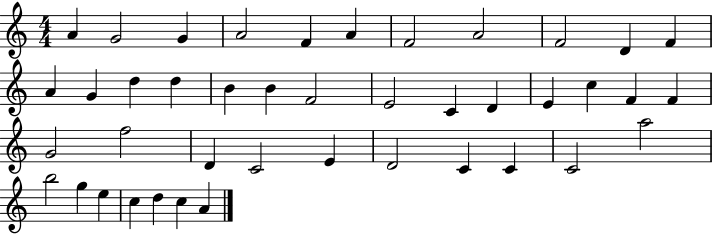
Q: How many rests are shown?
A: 0